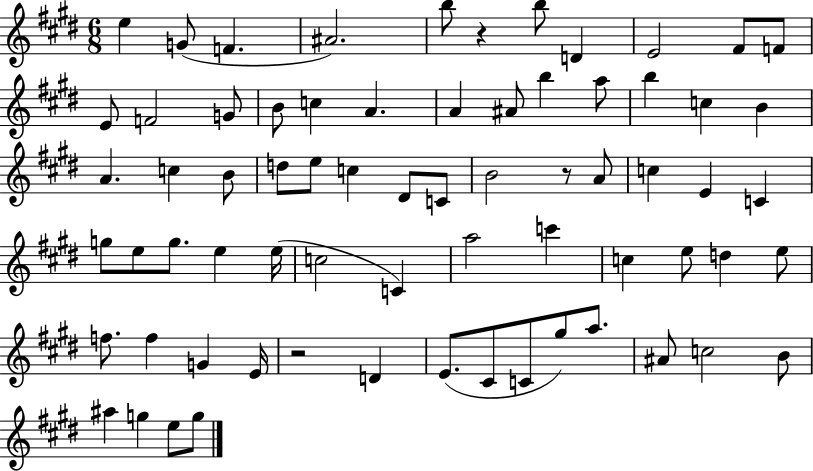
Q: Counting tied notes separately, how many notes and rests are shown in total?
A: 69